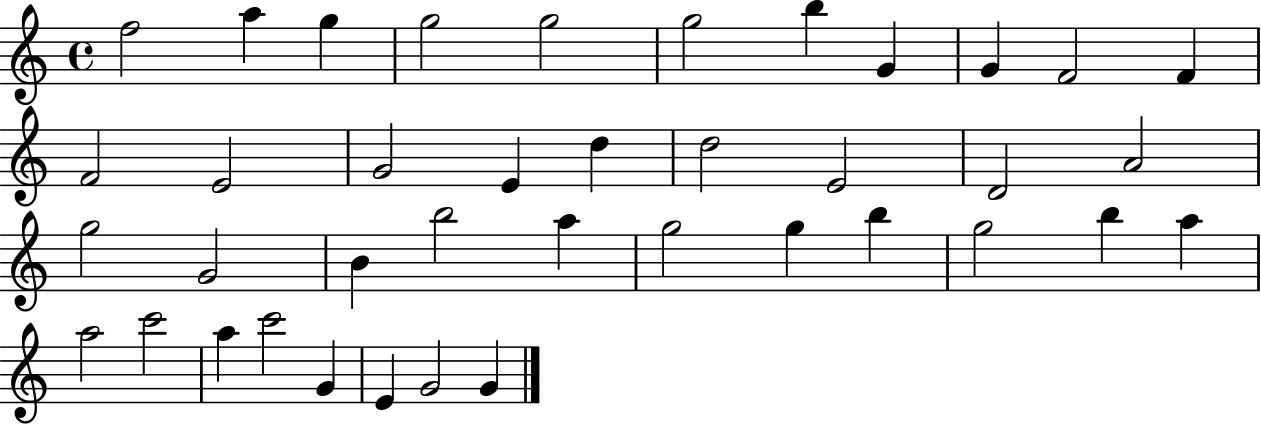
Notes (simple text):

F5/h A5/q G5/q G5/h G5/h G5/h B5/q G4/q G4/q F4/h F4/q F4/h E4/h G4/h E4/q D5/q D5/h E4/h D4/h A4/h G5/h G4/h B4/q B5/h A5/q G5/h G5/q B5/q G5/h B5/q A5/q A5/h C6/h A5/q C6/h G4/q E4/q G4/h G4/q